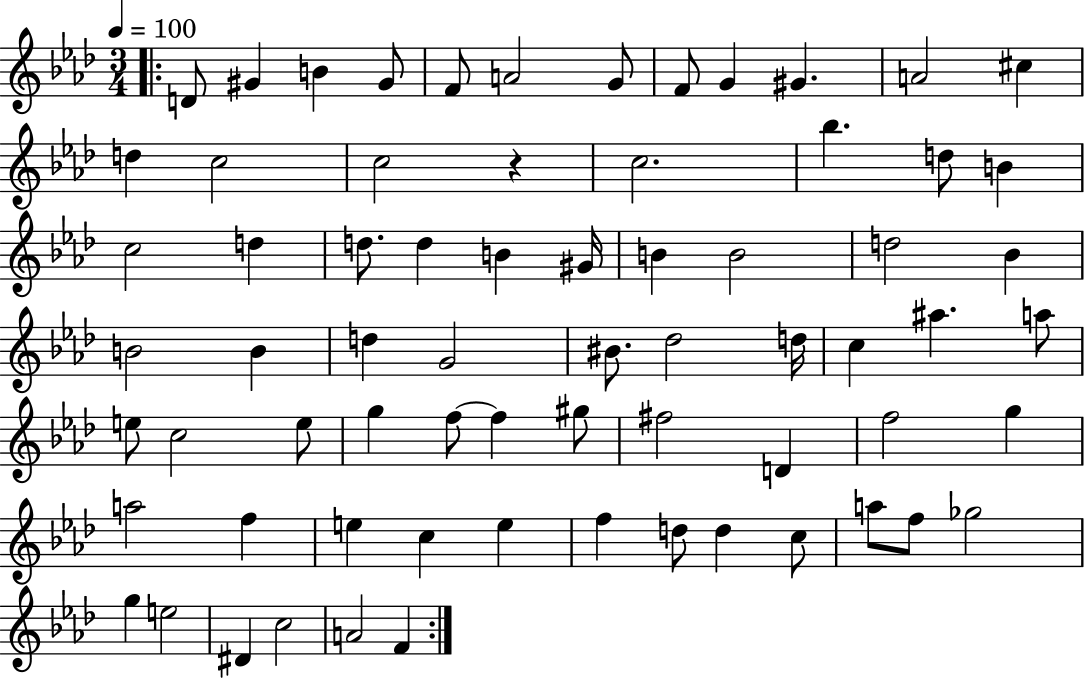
D4/e G#4/q B4/q G#4/e F4/e A4/h G4/e F4/e G4/q G#4/q. A4/h C#5/q D5/q C5/h C5/h R/q C5/h. Bb5/q. D5/e B4/q C5/h D5/q D5/e. D5/q B4/q G#4/s B4/q B4/h D5/h Bb4/q B4/h B4/q D5/q G4/h B#4/e. Db5/h D5/s C5/q A#5/q. A5/e E5/e C5/h E5/e G5/q F5/e F5/q G#5/e F#5/h D4/q F5/h G5/q A5/h F5/q E5/q C5/q E5/q F5/q D5/e D5/q C5/e A5/e F5/e Gb5/h G5/q E5/h D#4/q C5/h A4/h F4/q